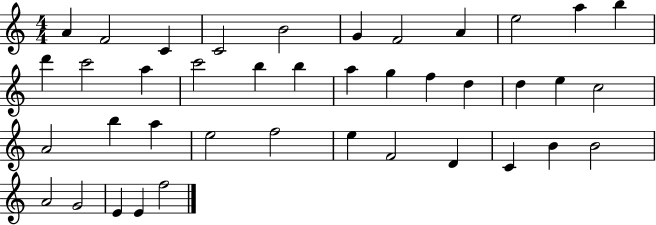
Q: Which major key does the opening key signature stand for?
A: C major